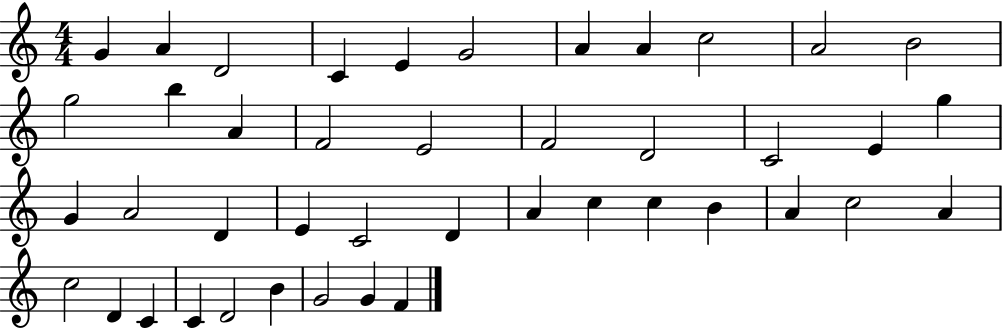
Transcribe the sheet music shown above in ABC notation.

X:1
T:
M:4/4
L:1/8
K:C
G2 A2 D4 | C2 E2 G4 | A2 A2 c4 | A4 B4 |
g4 b2 A2 | F4 E4 | F4 D4 | C4 E2 g2 |
G2 A4 D2 | E2 C4 D2 | A2 c2 c2 B2 | A2 c4 A2 |
c4 D2 C2 | C2 D4 B2 | G4 G2 F2 |]